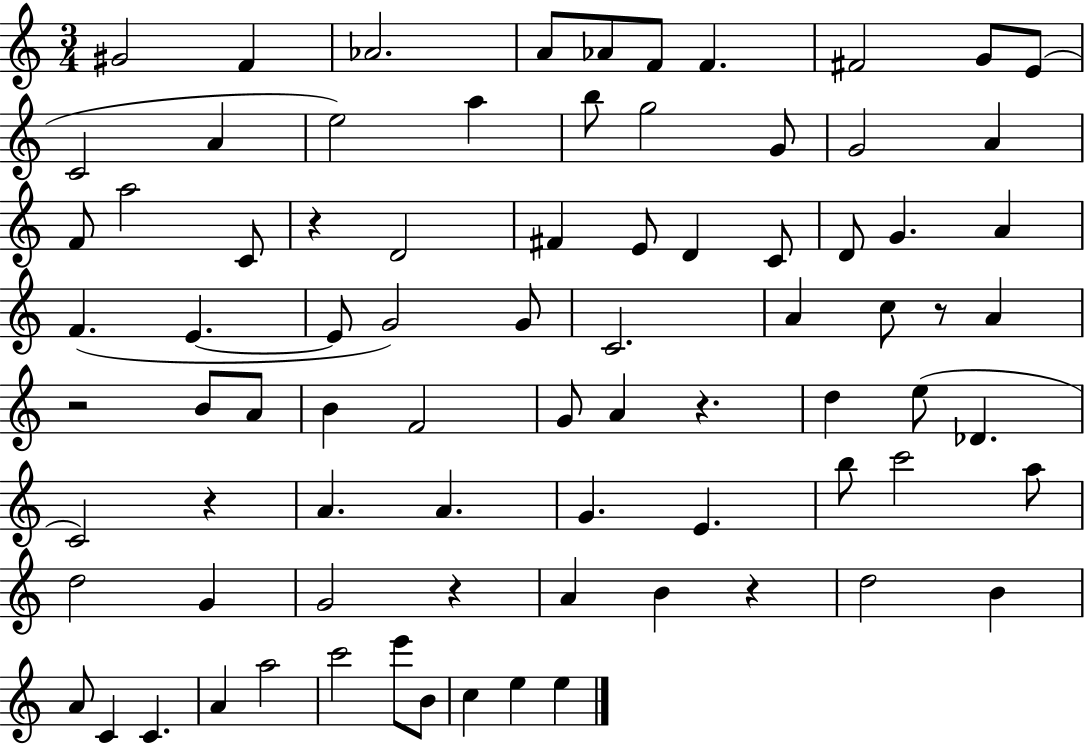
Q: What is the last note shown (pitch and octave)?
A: E5